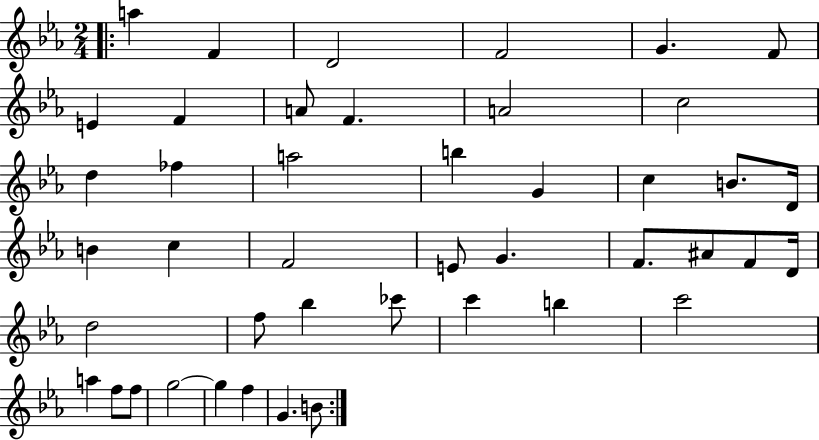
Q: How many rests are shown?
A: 0